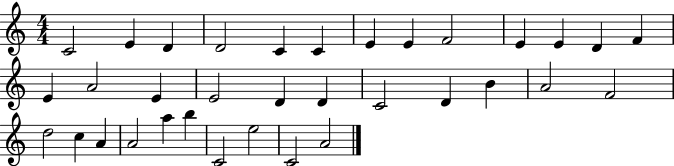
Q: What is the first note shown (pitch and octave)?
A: C4